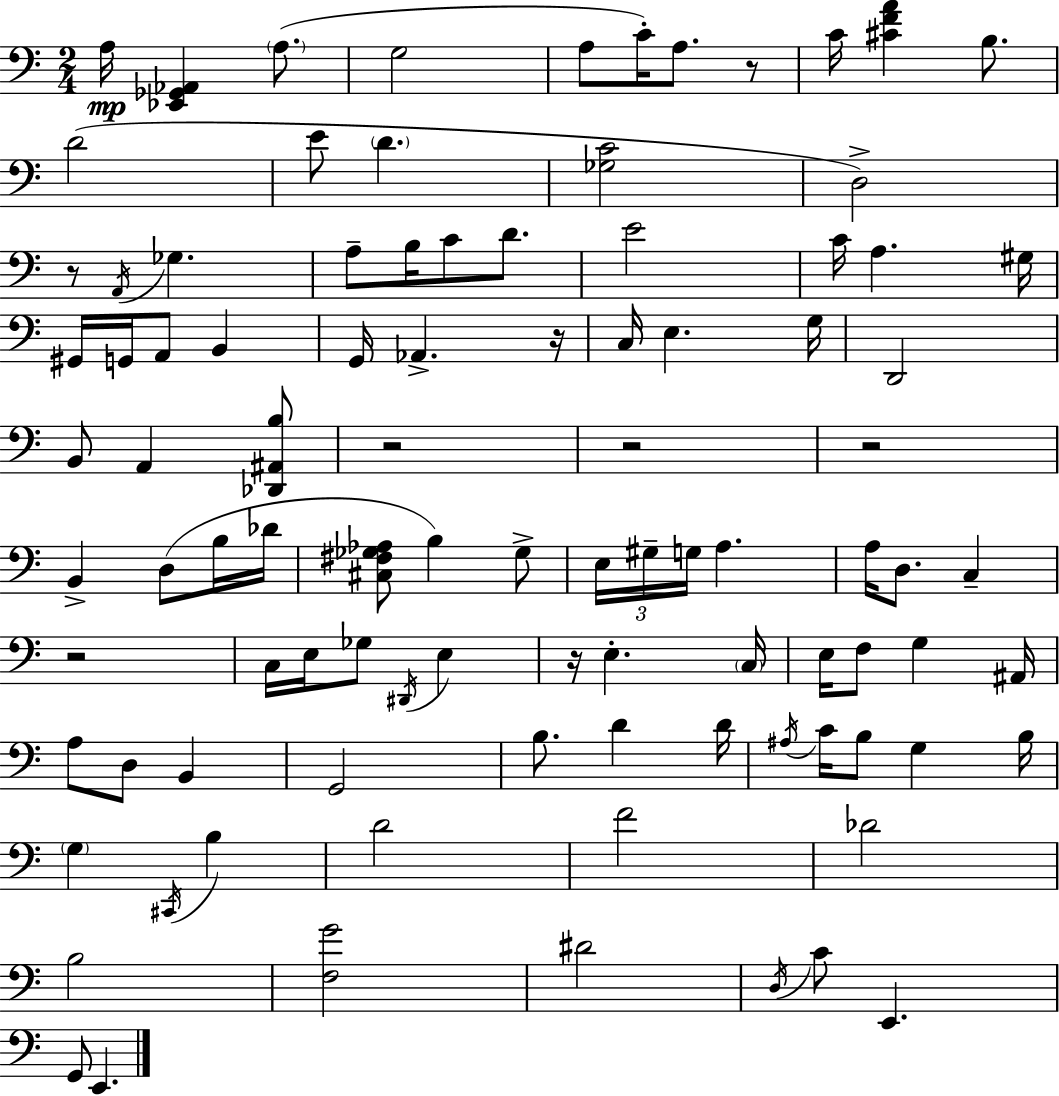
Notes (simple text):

A3/s [Eb2,Gb2,Ab2]/q A3/e. G3/h A3/e C4/s A3/e. R/e C4/s [C#4,F4,A4]/q B3/e. D4/h E4/e D4/q. [Gb3,C4]/h D3/h R/e {A2/s} Gb3/q. A3/e B3/s C4/e D4/e. E4/h C4/s A3/q. G#3/s G#2/s G2/s A2/e B2/q G2/s Ab2/q. R/s C3/s E3/q. G3/s D2/h B2/e A2/q [Db2,A#2,B3]/e R/h R/h R/h B2/q D3/e B3/s Db4/s [C#3,F#3,Gb3,Ab3]/e B3/q Gb3/e 3(E3/s G#3/s G3/s) A3/q. A3/s D3/e. C3/q R/h C3/s E3/s Gb3/e {D#2/s} E3/q R/s E3/q. C3/s E3/s F3/e G3/q A#2/s A3/e D3/e B2/q G2/h B3/e. D4/q D4/s {A#3/s} C4/s B3/e G3/q B3/s G3/q {C#2/s} B3/q D4/h F4/h Db4/h B3/h [F3,G4]/h D#4/h {D3/s} C4/e E2/q. G2/e E2/q.